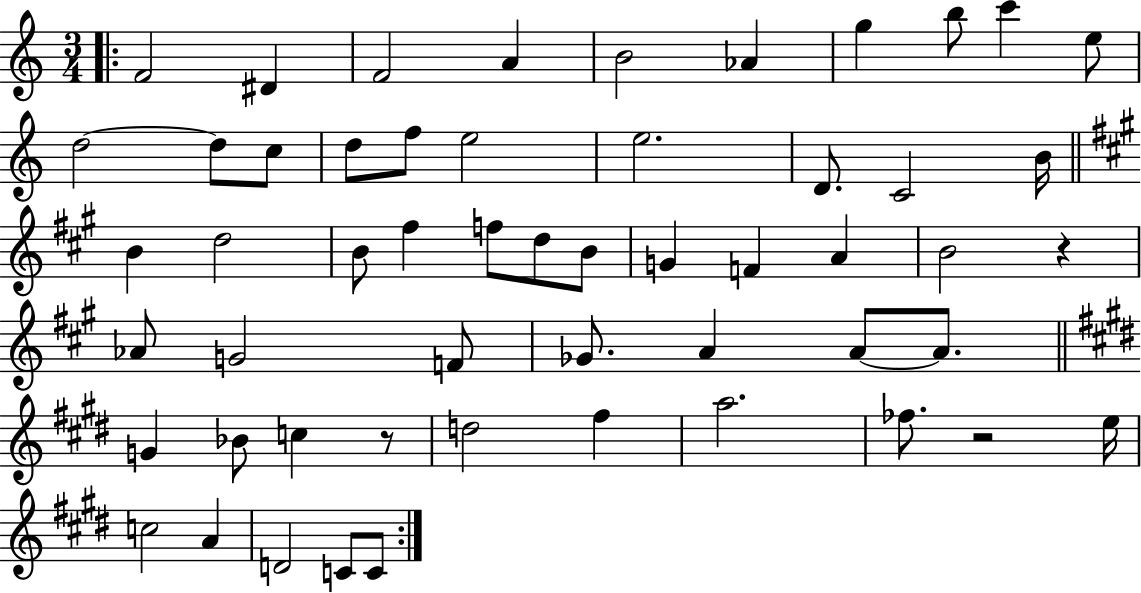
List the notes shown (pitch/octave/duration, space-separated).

F4/h D#4/q F4/h A4/q B4/h Ab4/q G5/q B5/e C6/q E5/e D5/h D5/e C5/e D5/e F5/e E5/h E5/h. D4/e. C4/h B4/s B4/q D5/h B4/e F#5/q F5/e D5/e B4/e G4/q F4/q A4/q B4/h R/q Ab4/e G4/h F4/e Gb4/e. A4/q A4/e A4/e. G4/q Bb4/e C5/q R/e D5/h F#5/q A5/h. Fb5/e. R/h E5/s C5/h A4/q D4/h C4/e C4/e